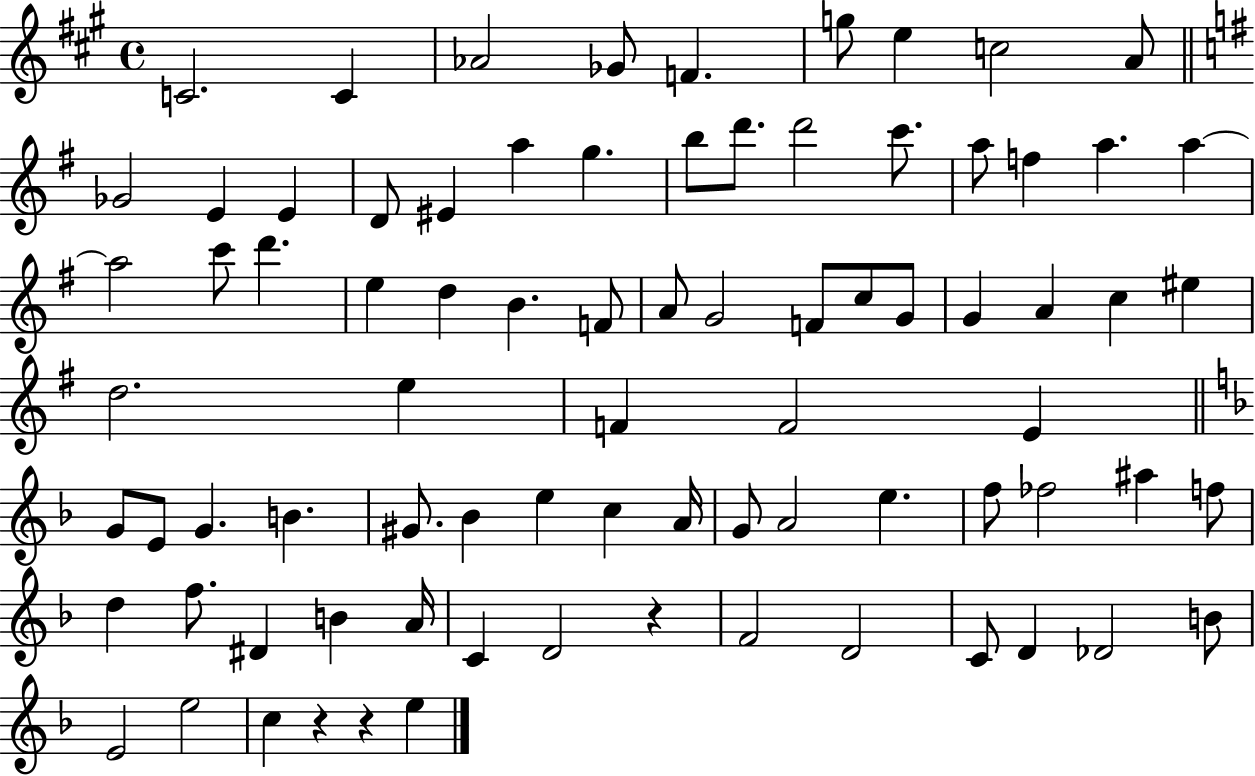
C4/h. C4/q Ab4/h Gb4/e F4/q. G5/e E5/q C5/h A4/e Gb4/h E4/q E4/q D4/e E#4/q A5/q G5/q. B5/e D6/e. D6/h C6/e. A5/e F5/q A5/q. A5/q A5/h C6/e D6/q. E5/q D5/q B4/q. F4/e A4/e G4/h F4/e C5/e G4/e G4/q A4/q C5/q E#5/q D5/h. E5/q F4/q F4/h E4/q G4/e E4/e G4/q. B4/q. G#4/e. Bb4/q E5/q C5/q A4/s G4/e A4/h E5/q. F5/e Fb5/h A#5/q F5/e D5/q F5/e. D#4/q B4/q A4/s C4/q D4/h R/q F4/h D4/h C4/e D4/q Db4/h B4/e E4/h E5/h C5/q R/q R/q E5/q